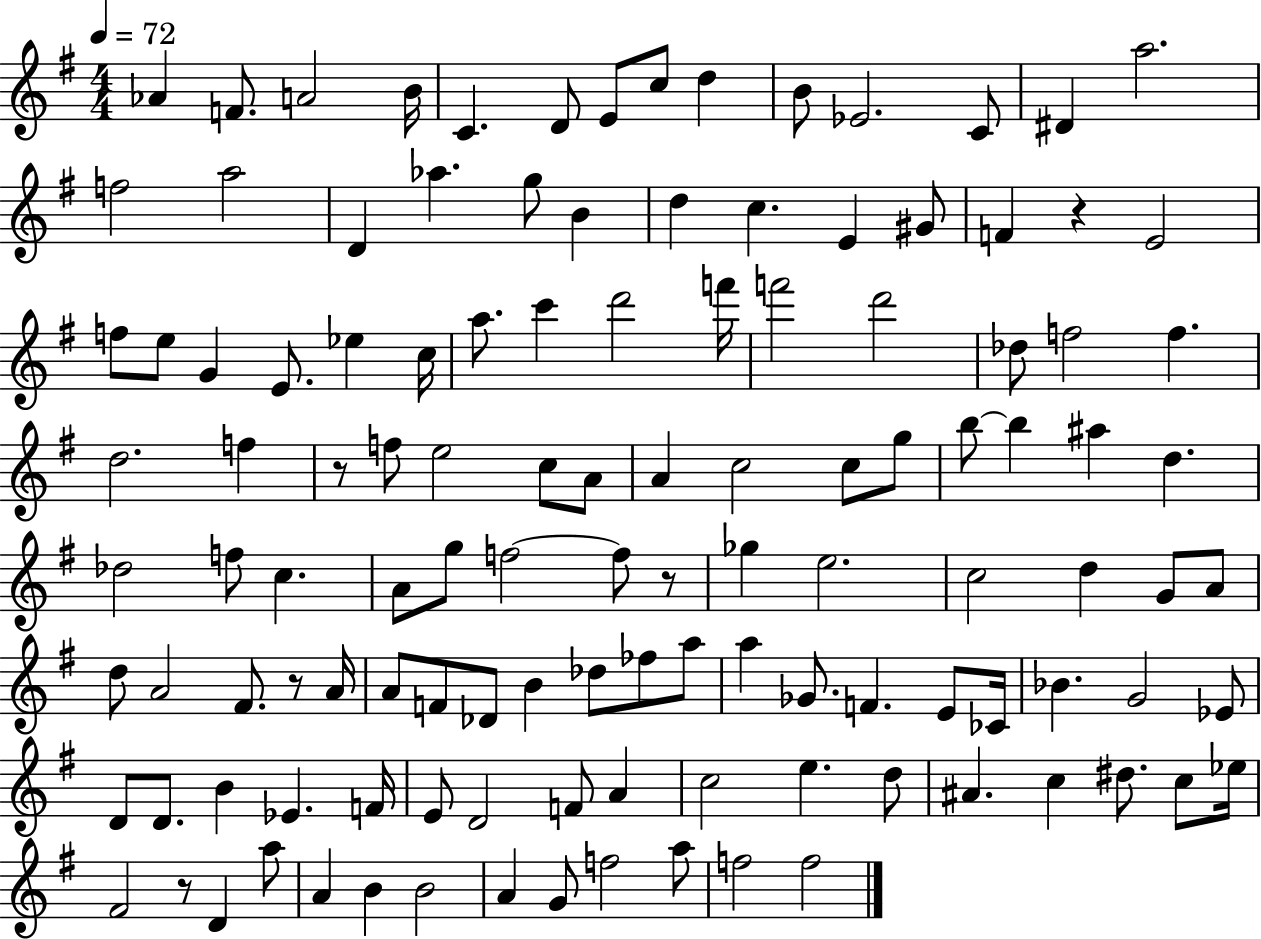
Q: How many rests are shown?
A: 5